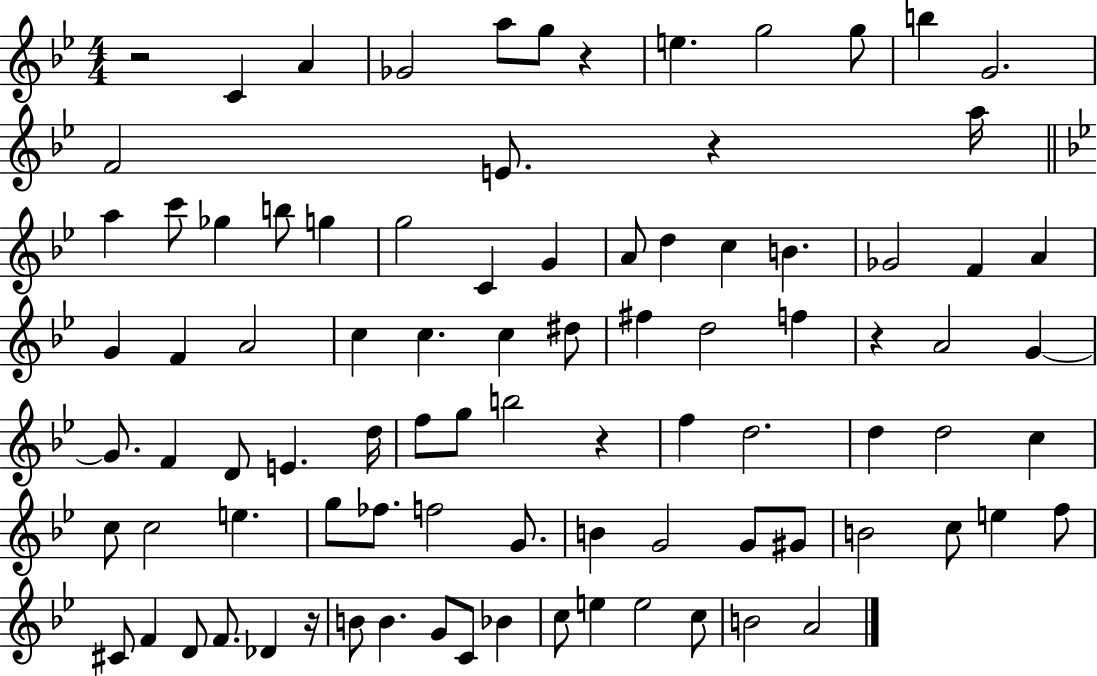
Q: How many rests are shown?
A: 6